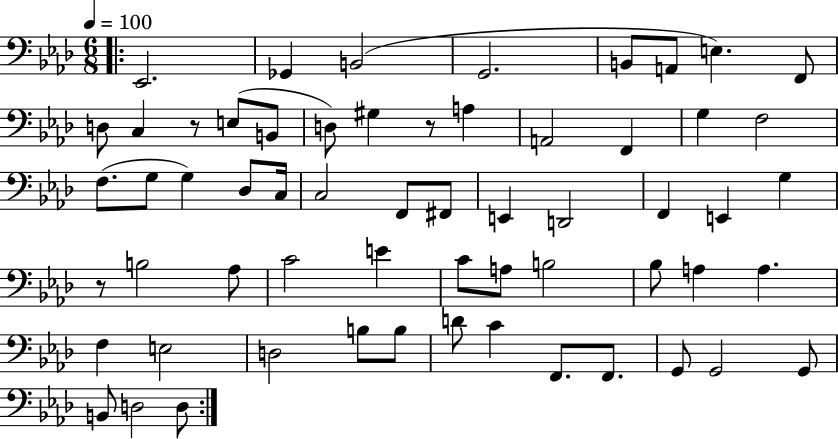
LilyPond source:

{
  \clef bass
  \numericTimeSignature
  \time 6/8
  \key aes \major
  \tempo 4 = 100
  \repeat volta 2 { \bar ".|:" ees,2. | ges,4 b,2( | g,2. | b,8 a,8 e4.) f,8 | \break d8 c4 r8 e8( b,8 | d8) gis4 r8 a4 | a,2 f,4 | g4 f2 | \break f8.( g8 g4) des8 c16 | c2 f,8 fis,8 | e,4 d,2 | f,4 e,4 g4 | \break r8 b2 aes8 | c'2 e'4 | c'8 a8 b2 | bes8 a4 a4. | \break f4 e2 | d2 b8 b8 | d'8 c'4 f,8. f,8. | g,8 g,2 g,8 | \break b,8 d2 d8 | }
}